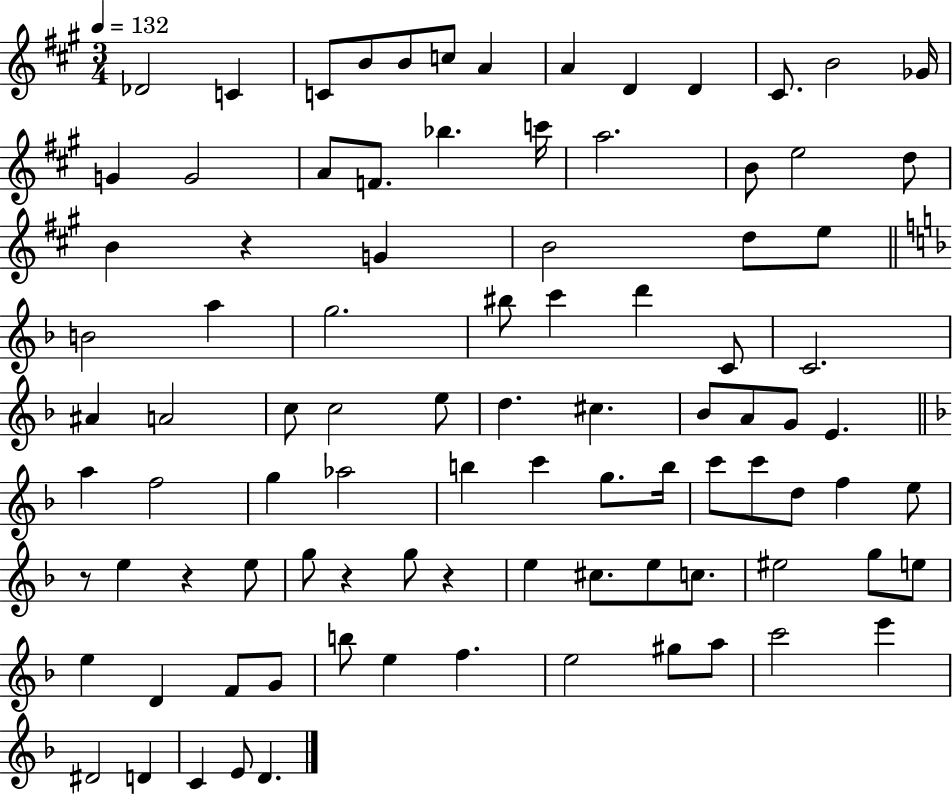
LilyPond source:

{
  \clef treble
  \numericTimeSignature
  \time 3/4
  \key a \major
  \tempo 4 = 132
  des'2 c'4 | c'8 b'8 b'8 c''8 a'4 | a'4 d'4 d'4 | cis'8. b'2 ges'16 | \break g'4 g'2 | a'8 f'8. bes''4. c'''16 | a''2. | b'8 e''2 d''8 | \break b'4 r4 g'4 | b'2 d''8 e''8 | \bar "||" \break \key d \minor b'2 a''4 | g''2. | bis''8 c'''4 d'''4 c'8 | c'2. | \break ais'4 a'2 | c''8 c''2 e''8 | d''4. cis''4. | bes'8 a'8 g'8 e'4. | \break \bar "||" \break \key f \major a''4 f''2 | g''4 aes''2 | b''4 c'''4 g''8. b''16 | c'''8 c'''8 d''8 f''4 e''8 | \break r8 e''4 r4 e''8 | g''8 r4 g''8 r4 | e''4 cis''8. e''8 c''8. | eis''2 g''8 e''8 | \break e''4 d'4 f'8 g'8 | b''8 e''4 f''4. | e''2 gis''8 a''8 | c'''2 e'''4 | \break dis'2 d'4 | c'4 e'8 d'4. | \bar "|."
}